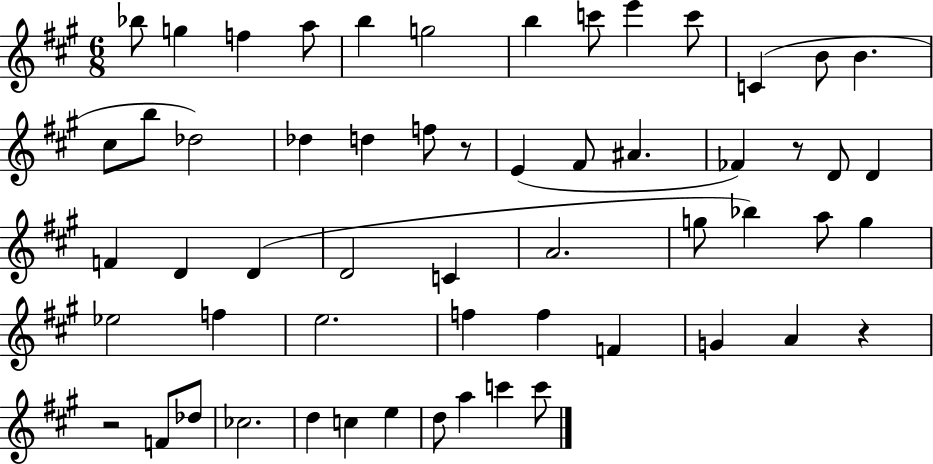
{
  \clef treble
  \numericTimeSignature
  \time 6/8
  \key a \major
  bes''8 g''4 f''4 a''8 | b''4 g''2 | b''4 c'''8 e'''4 c'''8 | c'4( b'8 b'4. | \break cis''8 b''8 des''2) | des''4 d''4 f''8 r8 | e'4( fis'8 ais'4. | fes'4) r8 d'8 d'4 | \break f'4 d'4 d'4( | d'2 c'4 | a'2. | g''8 bes''4) a''8 g''4 | \break ees''2 f''4 | e''2. | f''4 f''4 f'4 | g'4 a'4 r4 | \break r2 f'8 des''8 | ces''2. | d''4 c''4 e''4 | d''8 a''4 c'''4 c'''8 | \break \bar "|."
}